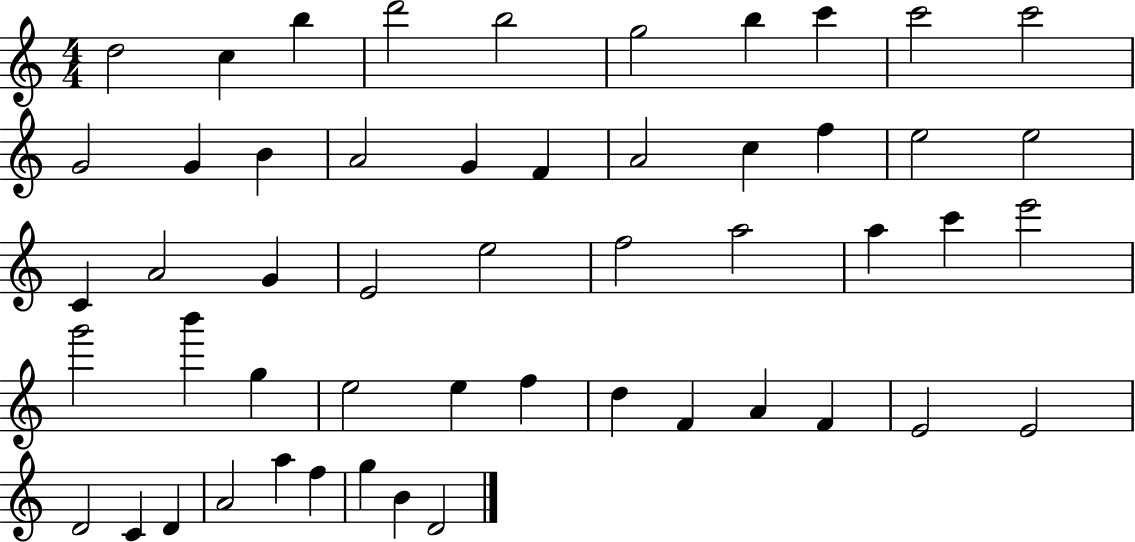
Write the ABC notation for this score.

X:1
T:
M:4/4
L:1/8
K:C
d4 c2 b2 | d'4 b4 | g4 b2 c'2 | c'4 c'4 |
G4 G2 B2 | A4 G2 F2 | A4 c2 f2 | e4 e4 |
C2 A4 G2 | E4 e4 | f4 a4 | a2 c'2 e'4 |
g'4 b'2 g2 | e4 e2 f2 | d2 F2 A2 F2 | E4 E4 |
D4 C2 D2 | A4 a2 f2 | g2 B2 D4 |]